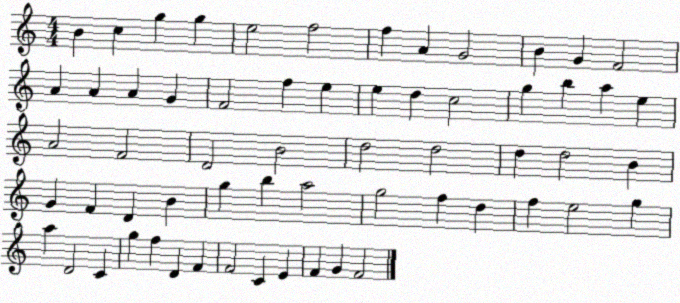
X:1
T:
M:4/4
L:1/8
K:C
B2 c2 g2 g2 | e4 f4 | f2 A2 G4 | B2 G2 F4 |
A2 A2 A2 G2 | F4 f2 e2 | e2 d2 c4 | g2 b2 a2 e2 |
A4 F4 | D4 B4 | d4 d4 | d2 d4 B2 |
G2 F2 D2 B2 | g2 b2 a4 | g4 f2 d2 | f2 e4 g2 |
a2 D4 C2 | g2 f2 D2 F2 | F4 C2 E2 | F2 G2 F4 |]